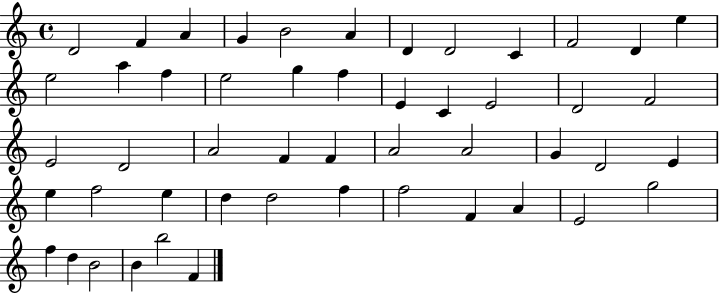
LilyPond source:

{
  \clef treble
  \time 4/4
  \defaultTimeSignature
  \key c \major
  d'2 f'4 a'4 | g'4 b'2 a'4 | d'4 d'2 c'4 | f'2 d'4 e''4 | \break e''2 a''4 f''4 | e''2 g''4 f''4 | e'4 c'4 e'2 | d'2 f'2 | \break e'2 d'2 | a'2 f'4 f'4 | a'2 a'2 | g'4 d'2 e'4 | \break e''4 f''2 e''4 | d''4 d''2 f''4 | f''2 f'4 a'4 | e'2 g''2 | \break f''4 d''4 b'2 | b'4 b''2 f'4 | \bar "|."
}